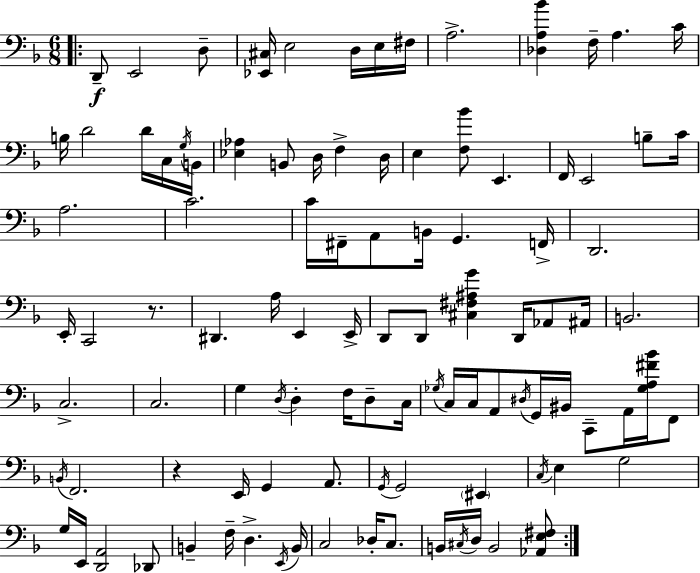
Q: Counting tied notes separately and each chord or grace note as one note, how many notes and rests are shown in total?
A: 102